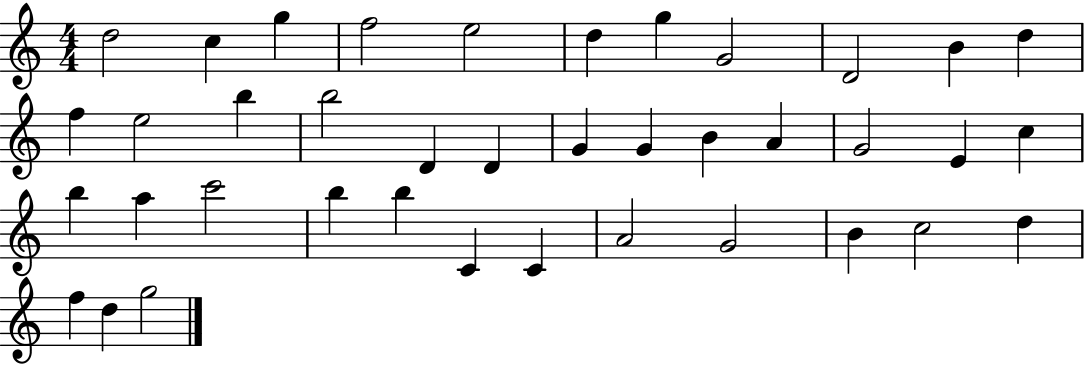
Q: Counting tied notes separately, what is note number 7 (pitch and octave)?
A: G5